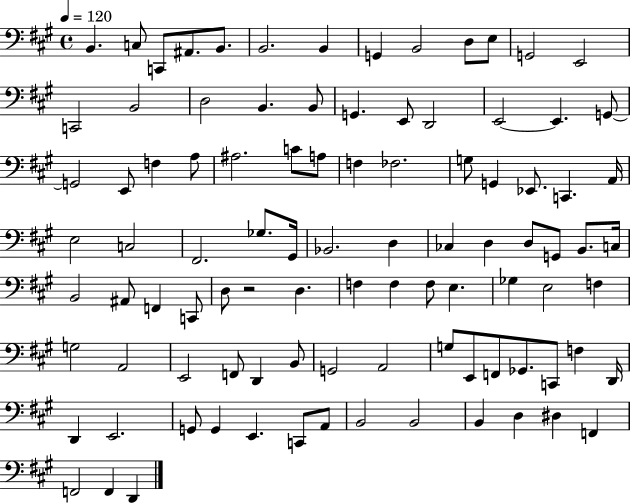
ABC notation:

X:1
T:
M:C
L:1/8
Q:1/4=120
K:A clef=bass
B,,3 =C, =C,, ^A,,3/2 B,,3/2 | B,,6 B,,2 | =G,,2 B,,4 D, E, | =G,,4 E,,4 |
=C,,4 B,,4 | D,4 B,,3 B,, | =G,,3 E,, D,,4 | E,,4- E,,3 =G,,- |
=G,,4 E,, =F,2 A, | ^A,6 =C =A, | =F,2 _F,6 | =G, =G,,2 _E,,3/2 =C,,3 A,,/2 |
E,4 =C,4 | F,,6 _G,3/2 ^G,,/2 | _B,,6 D,2 | _C,2 D,2 D, =G,, B,,3/2 =C,/2 |
B,,4 ^A,, =F,,2 =C,, | D, z4 D,3 | =F,2 =F,2 =F, E,3 | _G,2 E,4 =F,2 |
=G,4 A,,4 | E,,4 =F,, D,,2 B,, | =G,,4 A,,4 | =G, E,, =F,, _G,,3/2 =C,, =F,2 D,,/2 |
D,,2 E,,6 | =G,, =G,,2 E,,3 =C,, A,, | B,,4 B,,4 | B,,2 D,2 ^D,2 =F,,2 |
=F,,4 =F,,2 D,,2 |]